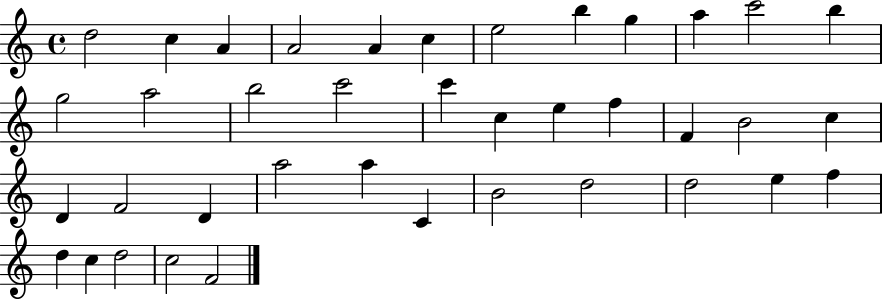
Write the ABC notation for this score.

X:1
T:
M:C
L:1/8
K:C
d4 c2 A2 | A4 A2 c2 | e4 b2 g2 | a2 c'4 b2 |
g4 a4 | b4 c'4 | c'2 c2 e2 f2 | F2 B4 c2 |
D2 F4 D2 | a4 a2 C2 | B4 d4 | d4 e2 f2 |
d2 c2 d4 | c4 F4 |]